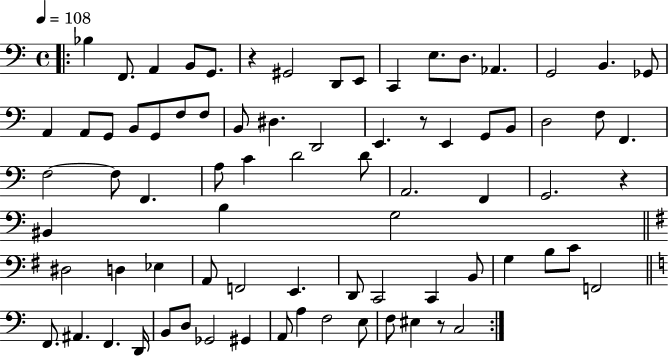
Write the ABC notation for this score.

X:1
T:
M:C
L:1/8
Q:1/4=108
K:C clef=bass
|: _B,2 F,,3/2 A,,2 =B,, G,,3/2 | z2 ^G,,4 D,, E,, | C,,2 E,3/2 D,3/2 _A,,3 | G,,4 B,,3 _G,, |
A,,2 A,, G,, B,, G,, F, F, | B,, ^D,3 =D,,4 | E,,3 z E,,2 G,, B,, | D,4 F, F,,3 |
F,4- F, F,,3 | A, C2 D4 D | A,,6 F,,2 | G,,6 z2 |
^B,,2 =B,2 G,4 ||
K:G clef=bass
^D,4 =D,2 _E,2 | A,, =F,,4 E,,3 | D,, C,,4 C,,2 B,, | G,2 B, C =F,,4 ||
K:C clef=bass
F,,3/2 ^A,,3 F,,3 D,,/2 | B,, D, _G,,4 ^G,,2 | A,, A,2 F,4 E, | F, ^E,2 z C,4 :|